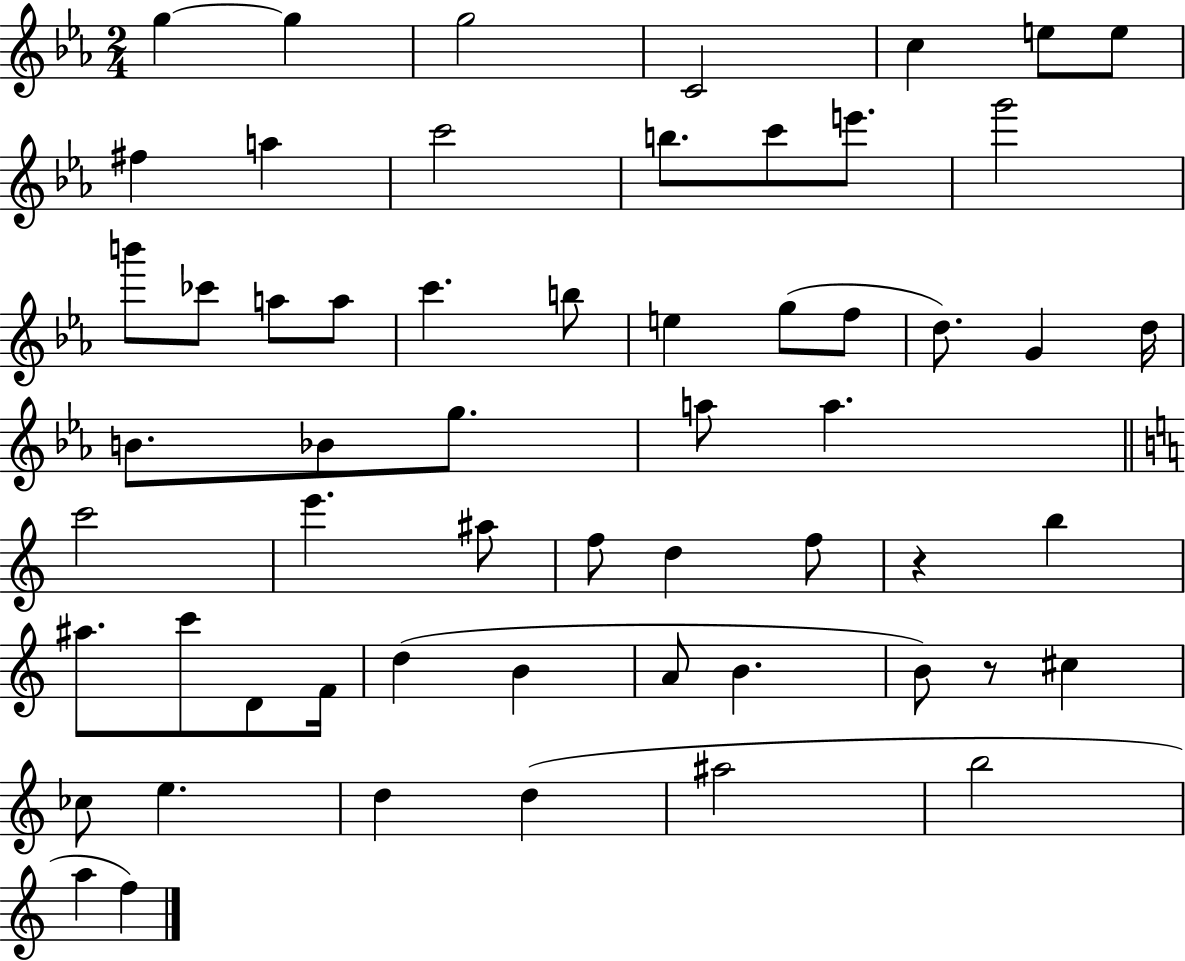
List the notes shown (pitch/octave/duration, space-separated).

G5/q G5/q G5/h C4/h C5/q E5/e E5/e F#5/q A5/q C6/h B5/e. C6/e E6/e. G6/h B6/e Cb6/e A5/e A5/e C6/q. B5/e E5/q G5/e F5/e D5/e. G4/q D5/s B4/e. Bb4/e G5/e. A5/e A5/q. C6/h E6/q. A#5/e F5/e D5/q F5/e R/q B5/q A#5/e. C6/e D4/e F4/s D5/q B4/q A4/e B4/q. B4/e R/e C#5/q Cb5/e E5/q. D5/q D5/q A#5/h B5/h A5/q F5/q